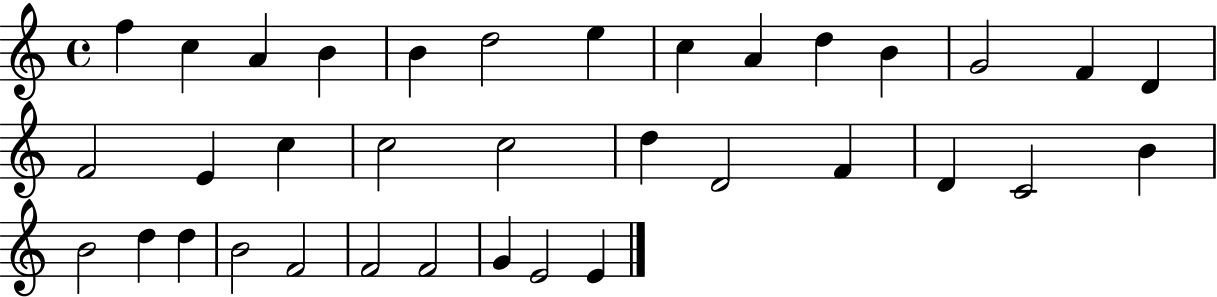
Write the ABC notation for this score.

X:1
T:
M:C
L:1/8
K:C
f2 c2 A2 B2 | B2 d4 e2 | c2 A2 d2 B2 | G4 F2 D2 |
F4 E2 c2 | c4 c4 | d2 D4 F2 | D2 C4 B2 |
B4 d2 d2 | B4 F4 | F4 F4 | G2 E4 E2 |]